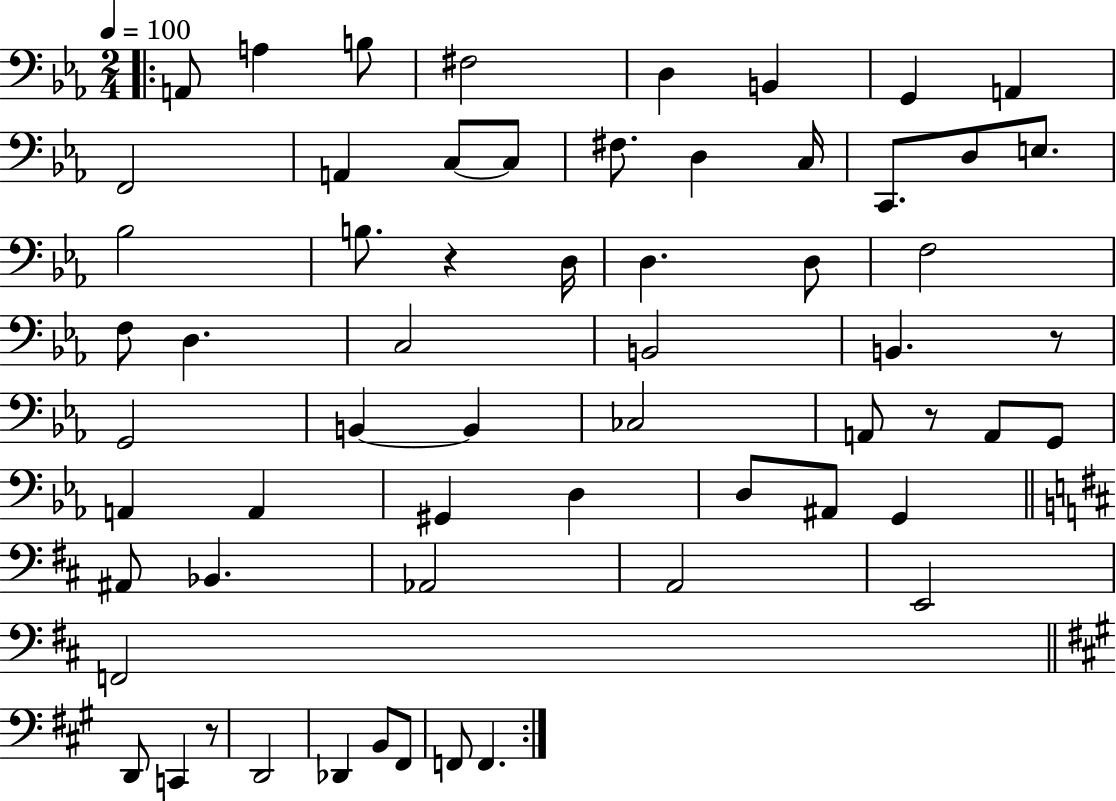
X:1
T:
M:2/4
L:1/8
Q:1/4=100
K:Eb clef=bass
|: =A,, =A,2 =B, | ^F,4 | D,2 =B,,2 | G,,2 =A,,2 |
F,,4 | =A,,2 C,- C, | ^F,3/2 D,2 C,/2 | C,,3/2 D, =E,3/2 |
B,4 | =B,3/2 z2 D,/2 | D,3 D, | F,4 |
F, D,3 | C,4 | =B,,4 | =B,,3 z |
G,,4 | =B,,2- =B,,2 | _C,4 | =A,, z =A,, G,, |
=A,,2 =A,,2 | ^G,,2 D,2 | D, ^A,, G,,2 ||
K:D clef=bass
^A,, _B,,3 | _A,,4 | A,,4 | E,,4 |
=F,,4 ||
K:A clef=bass
D,, =C,,2 z | D,,4 | _D,,2 B,, F,, | =F,, =F,,3 :|